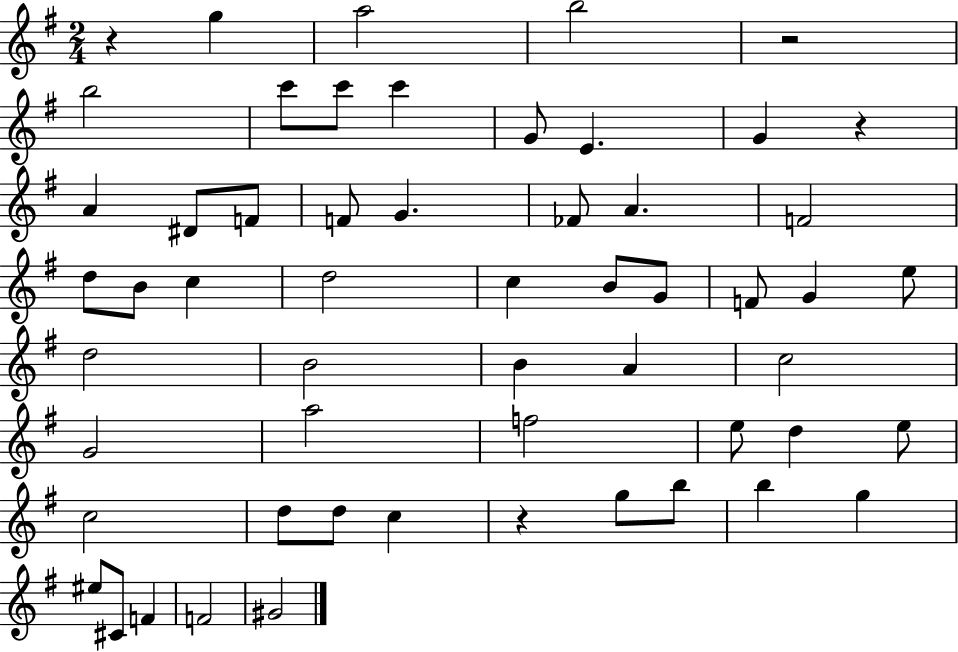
X:1
T:
M:2/4
L:1/8
K:G
z2 g2 | a4 | b4 | z4 |
b4 | c' c' c'2 | G E3 | G2 z2 |
A2 ^D =F | =F G3 | _F A3 | =F4 |
d B c2 | d4 | c2 B G | =F G2 e |
d4 | B4 | B2 A2 | c4 |
G4 | a4 | =f4 | e d2 e |
c4 | d d c2 | z2 g b | b2 g2 |
^e ^C =F2 | =F4 | ^G4 |]